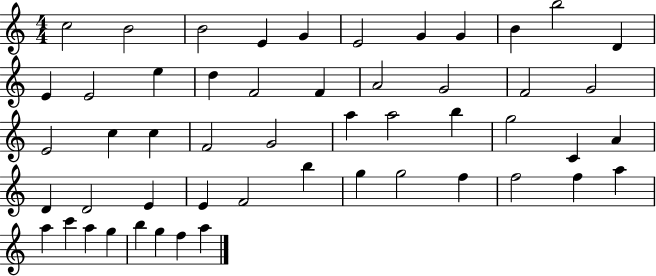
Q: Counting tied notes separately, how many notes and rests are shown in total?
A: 52